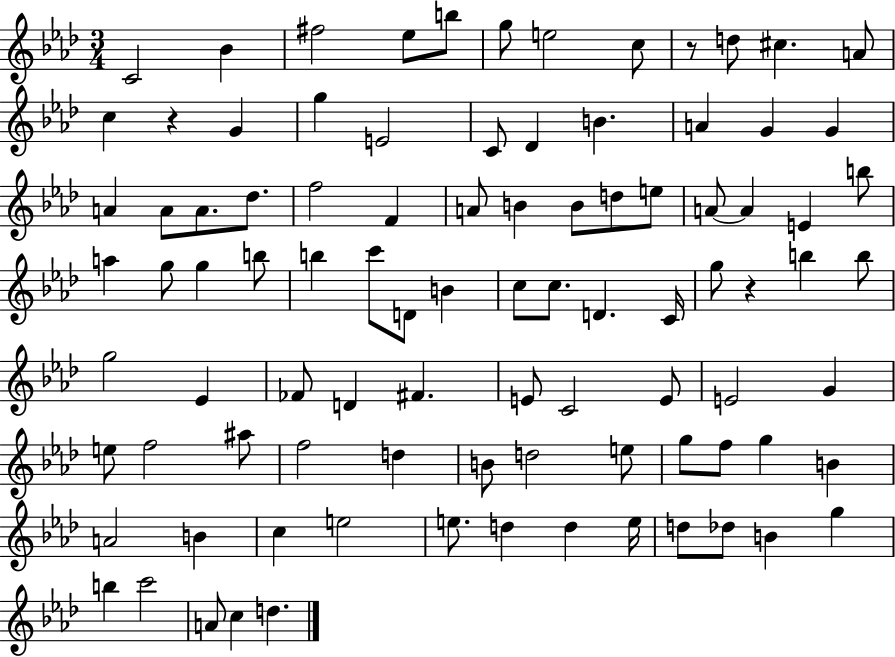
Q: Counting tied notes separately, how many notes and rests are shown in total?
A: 93